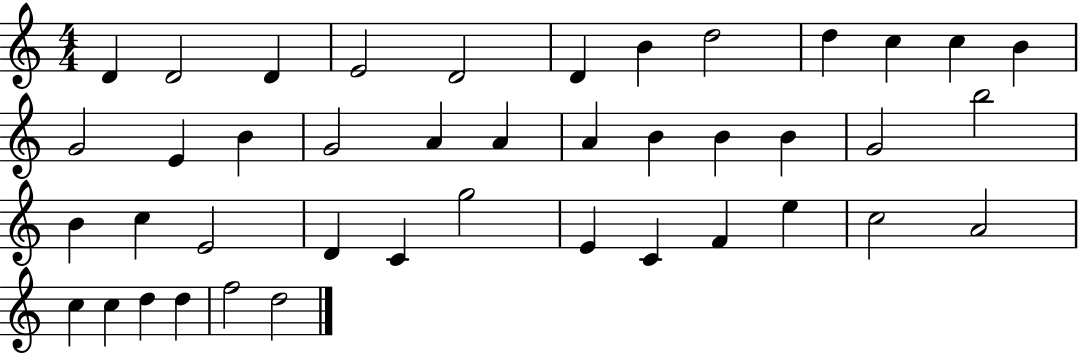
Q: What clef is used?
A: treble